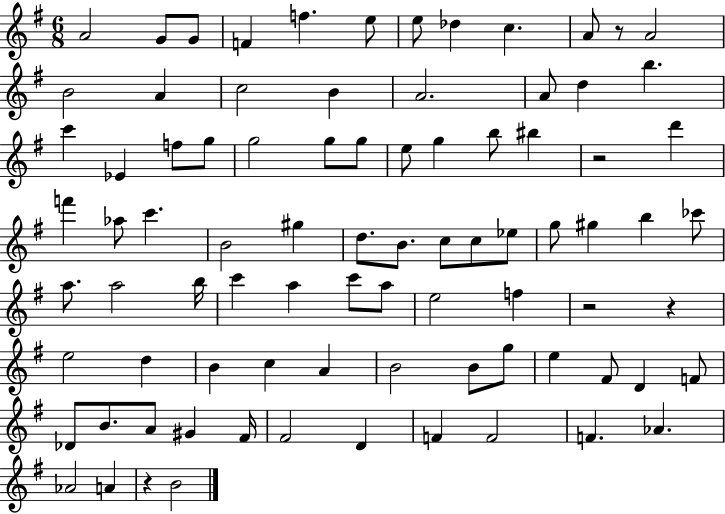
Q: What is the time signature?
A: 6/8